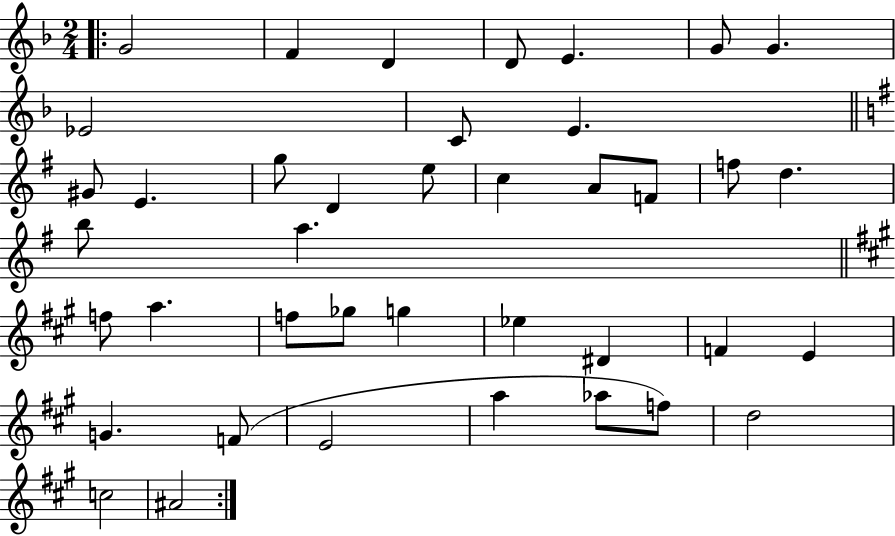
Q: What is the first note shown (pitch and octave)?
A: G4